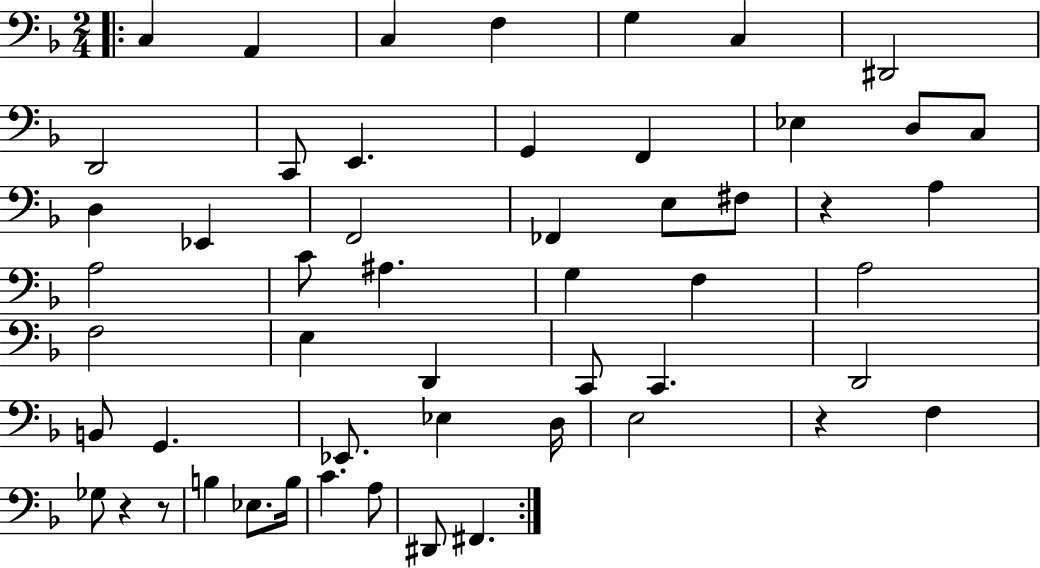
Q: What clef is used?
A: bass